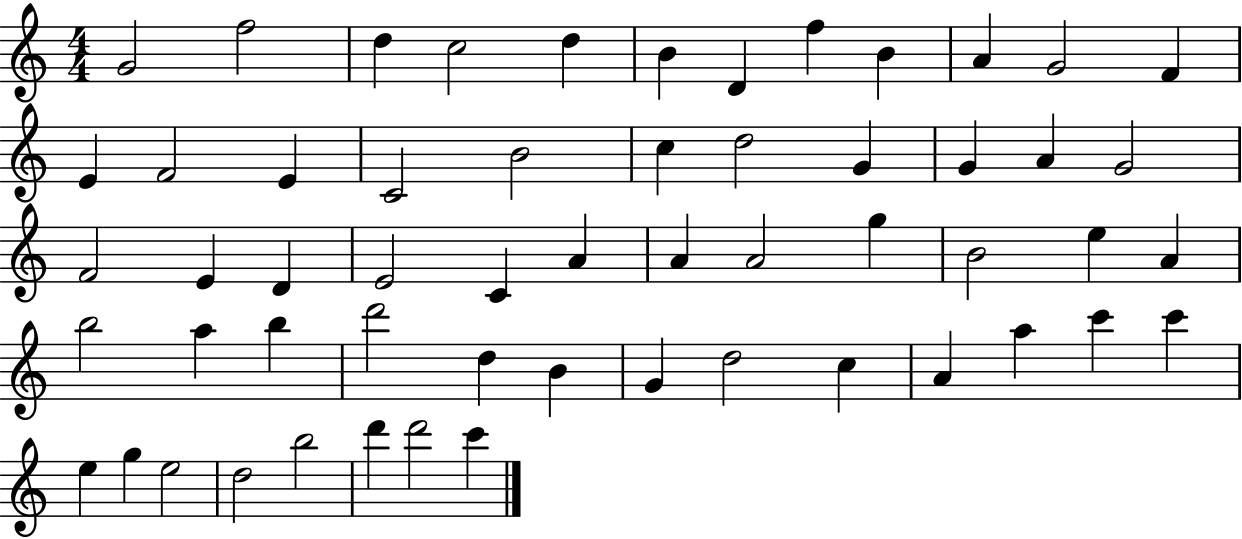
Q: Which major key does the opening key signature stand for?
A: C major